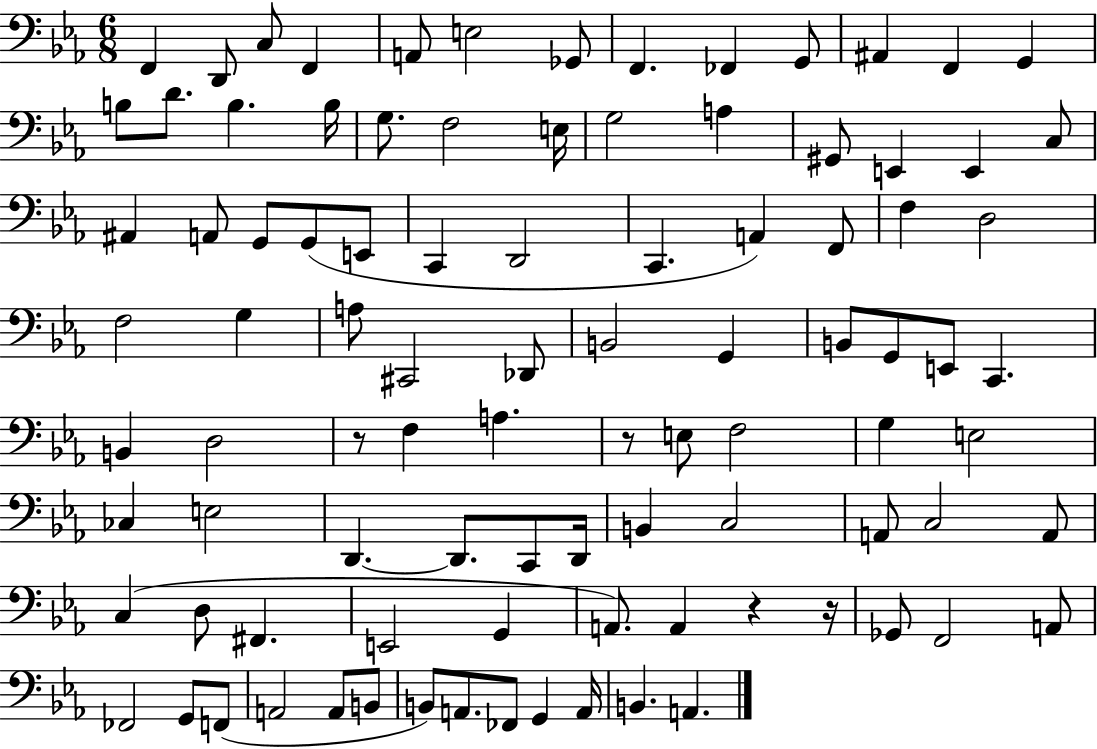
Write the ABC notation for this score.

X:1
T:
M:6/8
L:1/8
K:Eb clef=bass
F,,2 D,, C, F,,2 | =A,, =E,4 _G,, | F,,3 _F,,2 G,, | ^A,,2 F,,2 G,,2 |
=B, D3/2 =B,3 =B,/2 | G,3/2 F,4 =E,/2 | G,4 =A,2 | ^G,, =E,,2 =E,,2 C, |
^A,,2 =A,, G,, (G,, =E,, | C,,2 D,,4 | C,,3 =A,,2) F,, | F,2 D,4 |
F,4 G,2 | =A, ^C,,4 _D,, | =B,,4 G,,2 | =B,, G,, =E,, C,,3 |
=B,,2 D,4 | z F,2 =A,3 | z =E, F,4 | G,2 =E,4 |
_C,2 =E,4 | D,,3- D,,3/2 C,, D,,/2 | =B,,2 C,4 | =A,, C,4 =A,, |
(C,2 D, ^F,,3 | =E,,4 G,,2 | =A,,3/2) =A,,2 z2 z/2 | _G,, F,,4 =A,, |
_F,,4 G,, (=F,, | =A,,4 =A,, =B,, | =B,,) =A,,3/2 _F,, G,,2 =A,,/2 | =B,,3 =A,,3 |]